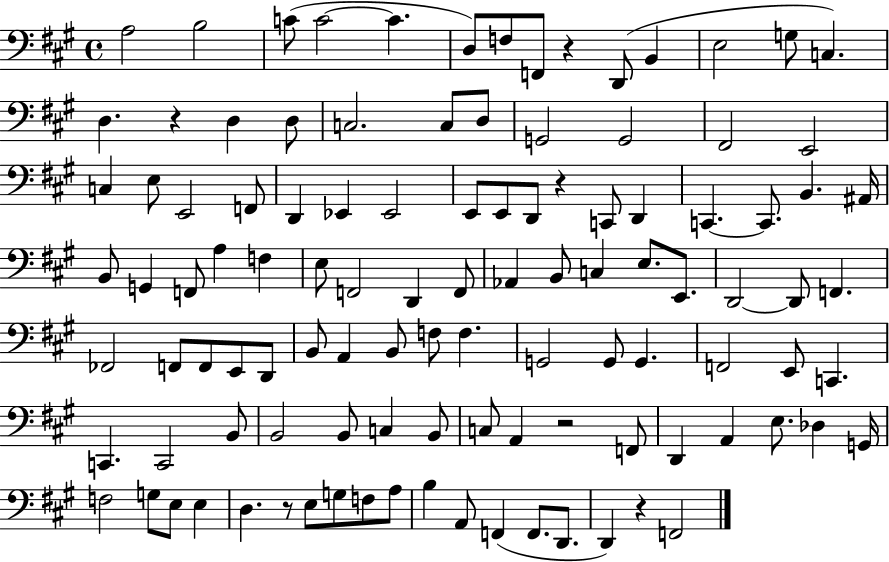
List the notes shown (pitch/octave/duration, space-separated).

A3/h B3/h C4/e C4/h C4/q. D3/e F3/e F2/e R/q D2/e B2/q E3/h G3/e C3/q. D3/q. R/q D3/q D3/e C3/h. C3/e D3/e G2/h G2/h F#2/h E2/h C3/q E3/e E2/h F2/e D2/q Eb2/q Eb2/h E2/e E2/e D2/e R/q C2/e D2/q C2/q. C2/e. B2/q. A#2/s B2/e G2/q F2/e A3/q F3/q E3/e F2/h D2/q F2/e Ab2/q B2/e C3/q E3/e. E2/e. D2/h D2/e F2/q. Fb2/h F2/e F2/e E2/e D2/e B2/e A2/q B2/e F3/e F3/q. G2/h G2/e G2/q. F2/h E2/e C2/q. C2/q. C2/h B2/e B2/h B2/e C3/q B2/e C3/e A2/q R/h F2/e D2/q A2/q E3/e. Db3/q G2/s F3/h G3/e E3/e E3/q D3/q. R/e E3/e G3/e F3/e A3/e B3/q A2/e F2/q F2/e. D2/e. D2/q R/q F2/h